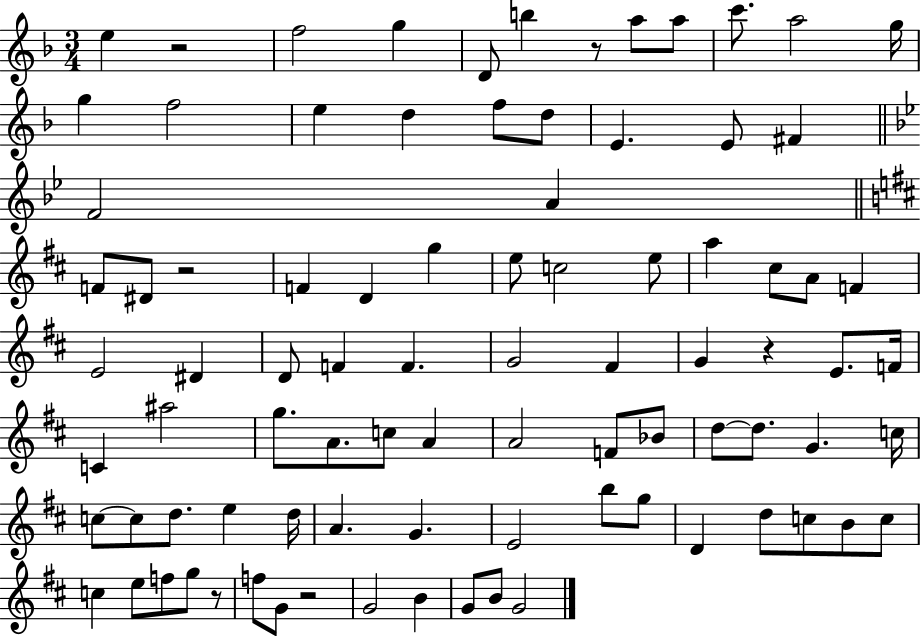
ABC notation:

X:1
T:
M:3/4
L:1/8
K:F
e2 z4 | f4 g2 | D =b2 z a a | c'3/2 a4 g/2 |
g2 f4 | e2 d2 f d | E3 E ^F2 ||
K:Bb
F4 A2 ||
K:D
=F ^D z4 | =F2 D2 g2 | e =c4 e | a2 c A =F2 |
E4 ^D2 | D =F2 =F3 | G4 F2 | G2 z2 E3/2 =F/2 |
=C2 ^a4 | g3/2 A3/2 =c A2 | A4 =F _B | d- d3/2 G3 =c/2 |
=c- =c d3/2 e2 d/2 | A3 G3 | E4 b g | D2 d =c B =c |
=c2 e =f g z | =f G z4 | G4 B2 | G B G4 |]